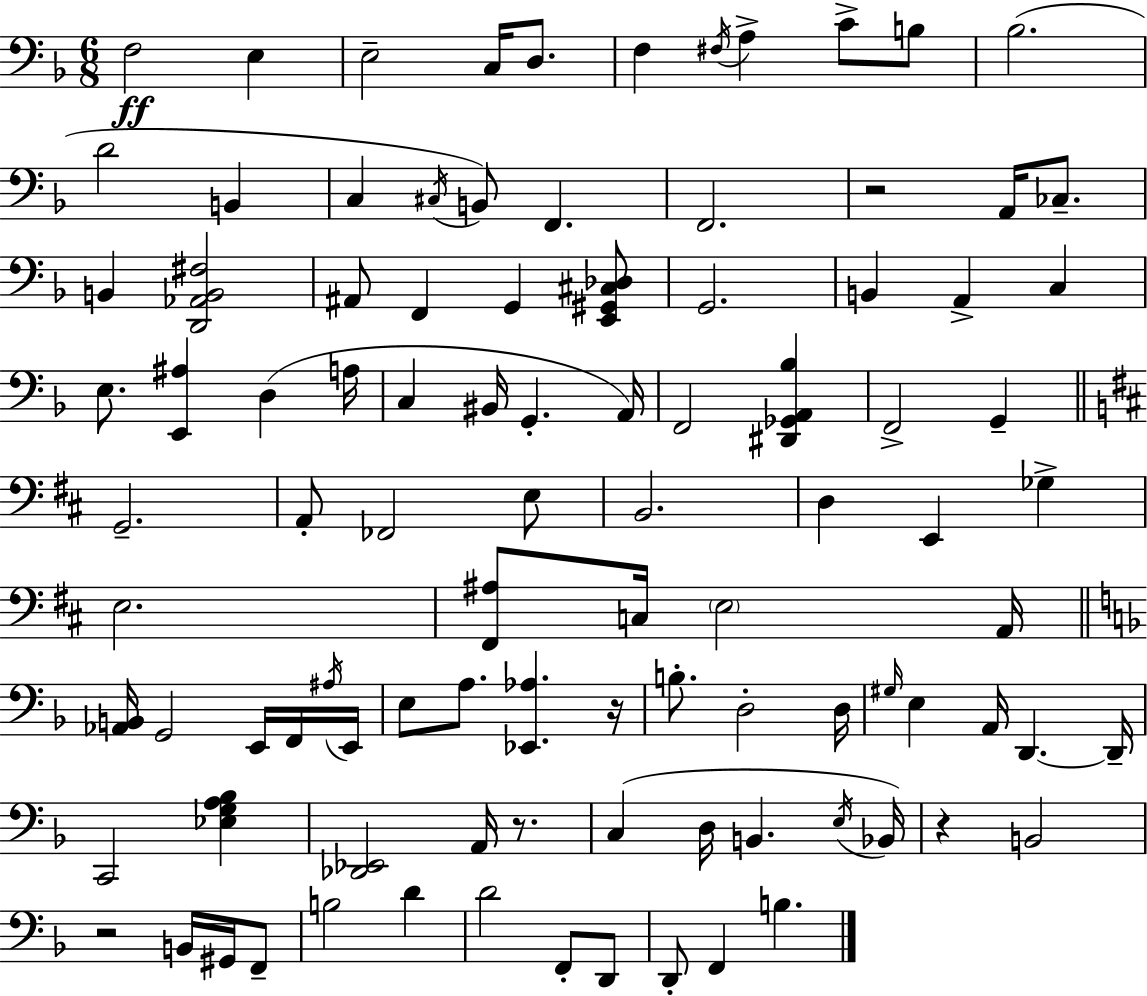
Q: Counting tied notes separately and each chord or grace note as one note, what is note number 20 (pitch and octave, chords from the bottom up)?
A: Cb3